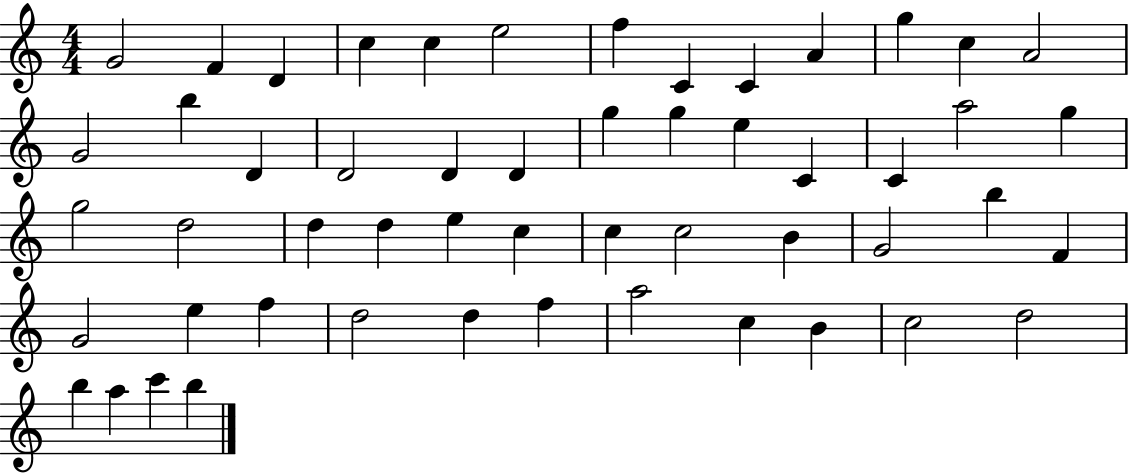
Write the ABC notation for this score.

X:1
T:
M:4/4
L:1/8
K:C
G4 F2 D2 | c2 c2 e4 | f2 C2 C2 A2 | g2 c2 A4 |
G4 b2 D2 | D4 D2 D2 | g2 g2 e2 C2 | C2 a4 g2 |
g4 d4 | d2 d2 e2 c2 | c2 c4 B2 | G4 b2 F2 |
G4 e2 f2 | d4 d2 f2 | a4 c2 B2 | c4 d4 |
b2 a2 c'2 b2 |]